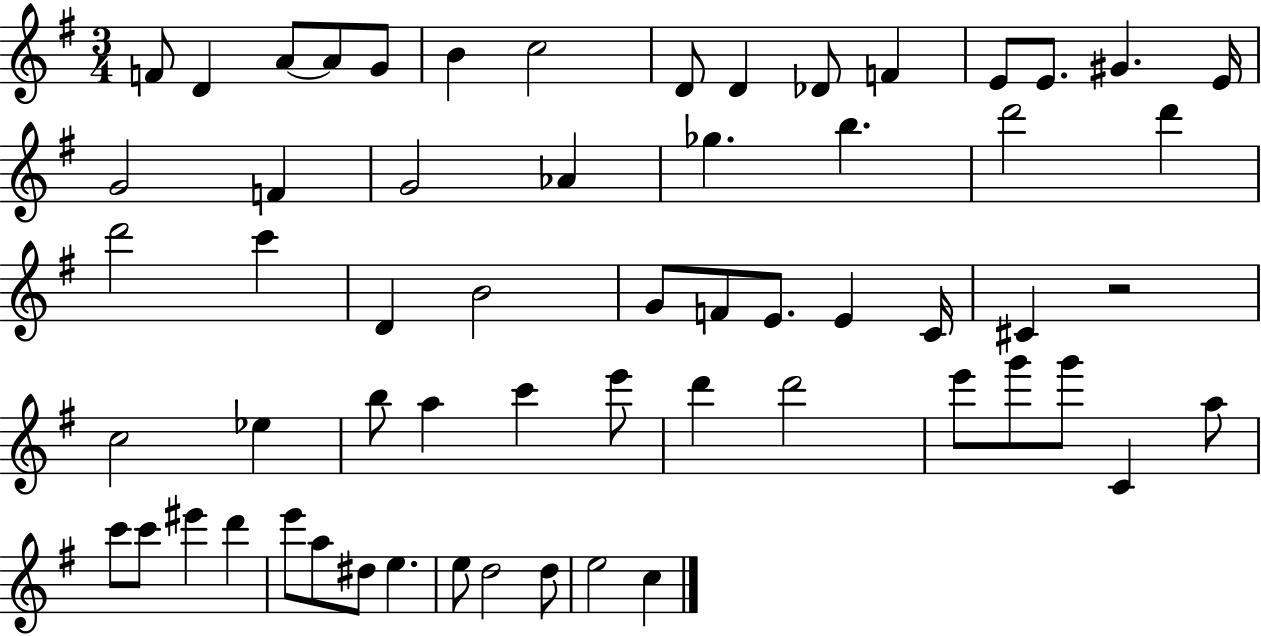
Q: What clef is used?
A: treble